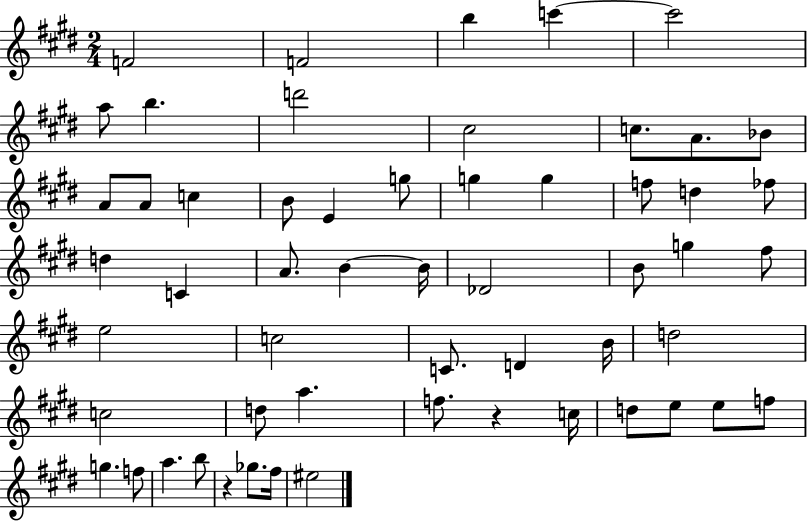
F4/h F4/h B5/q C6/q C6/h A5/e B5/q. D6/h C#5/h C5/e. A4/e. Bb4/e A4/e A4/e C5/q B4/e E4/q G5/e G5/q G5/q F5/e D5/q Fb5/e D5/q C4/q A4/e. B4/q B4/s Db4/h B4/e G5/q F#5/e E5/h C5/h C4/e. D4/q B4/s D5/h C5/h D5/e A5/q. F5/e. R/q C5/s D5/e E5/e E5/e F5/e G5/q. F5/e A5/q. B5/e R/q Gb5/e. F#5/s E#5/h